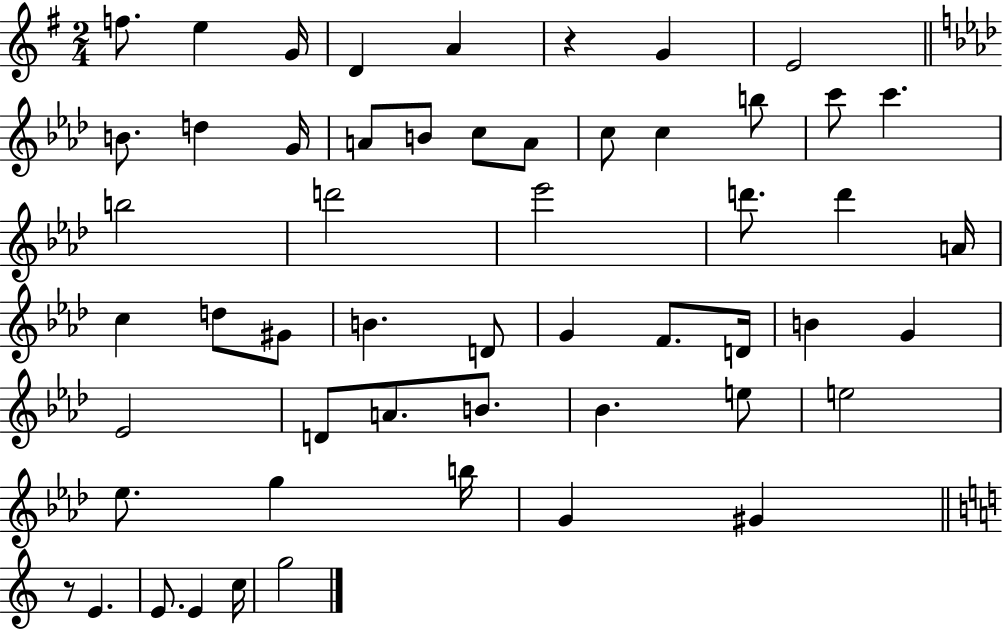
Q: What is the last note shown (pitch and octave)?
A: G5